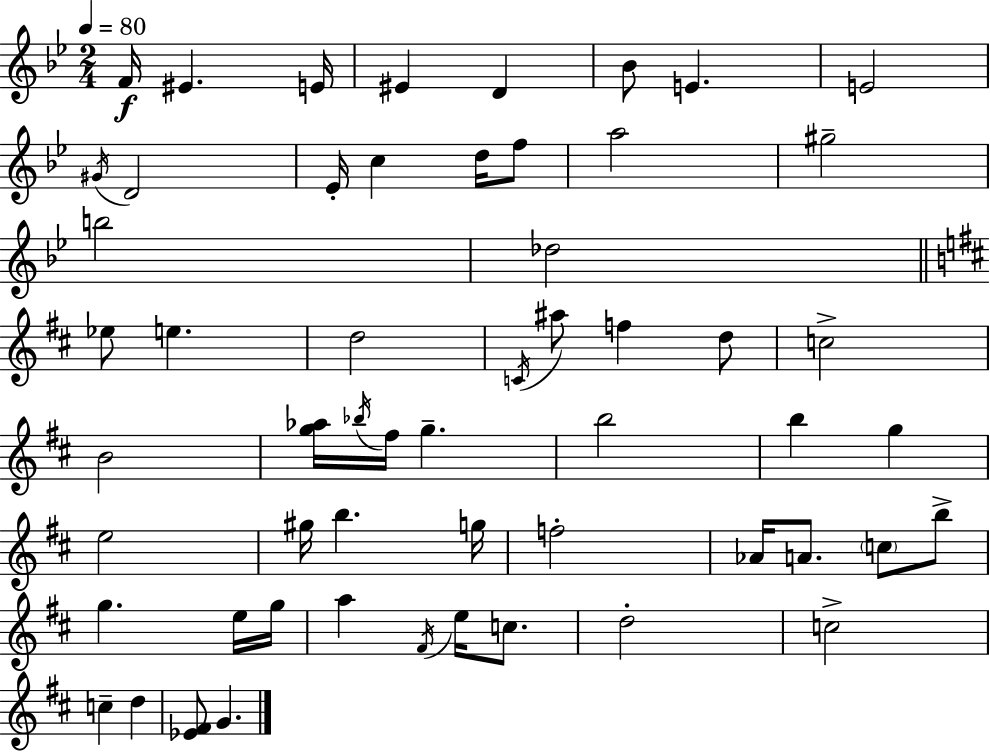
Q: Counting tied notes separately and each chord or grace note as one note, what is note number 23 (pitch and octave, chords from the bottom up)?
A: A#5